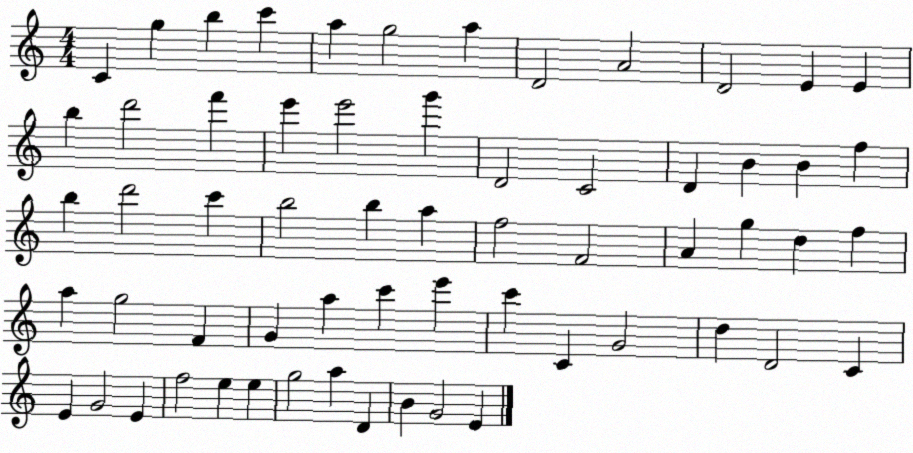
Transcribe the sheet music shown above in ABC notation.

X:1
T:
M:4/4
L:1/8
K:C
C2 g2 b2 c'2 | a2 g4 a2 | D4 A4 | D4 E2 E2 |
b2 d'4 f'2 | e'2 e'4 g'2 | D4 C4 | D2 B2 B2 f2 |
b2 d'4 c'2 | b4 b2 a2 | f4 F4 | A2 g2 d2 f2 |
a2 g4 F2 | G2 a2 c'2 e'2 | c'2 C2 G4 | d2 D4 C2 |
E2 G4 E2 | f4 e2 e2 | g4 a2 D2 | B2 G4 E2 |]